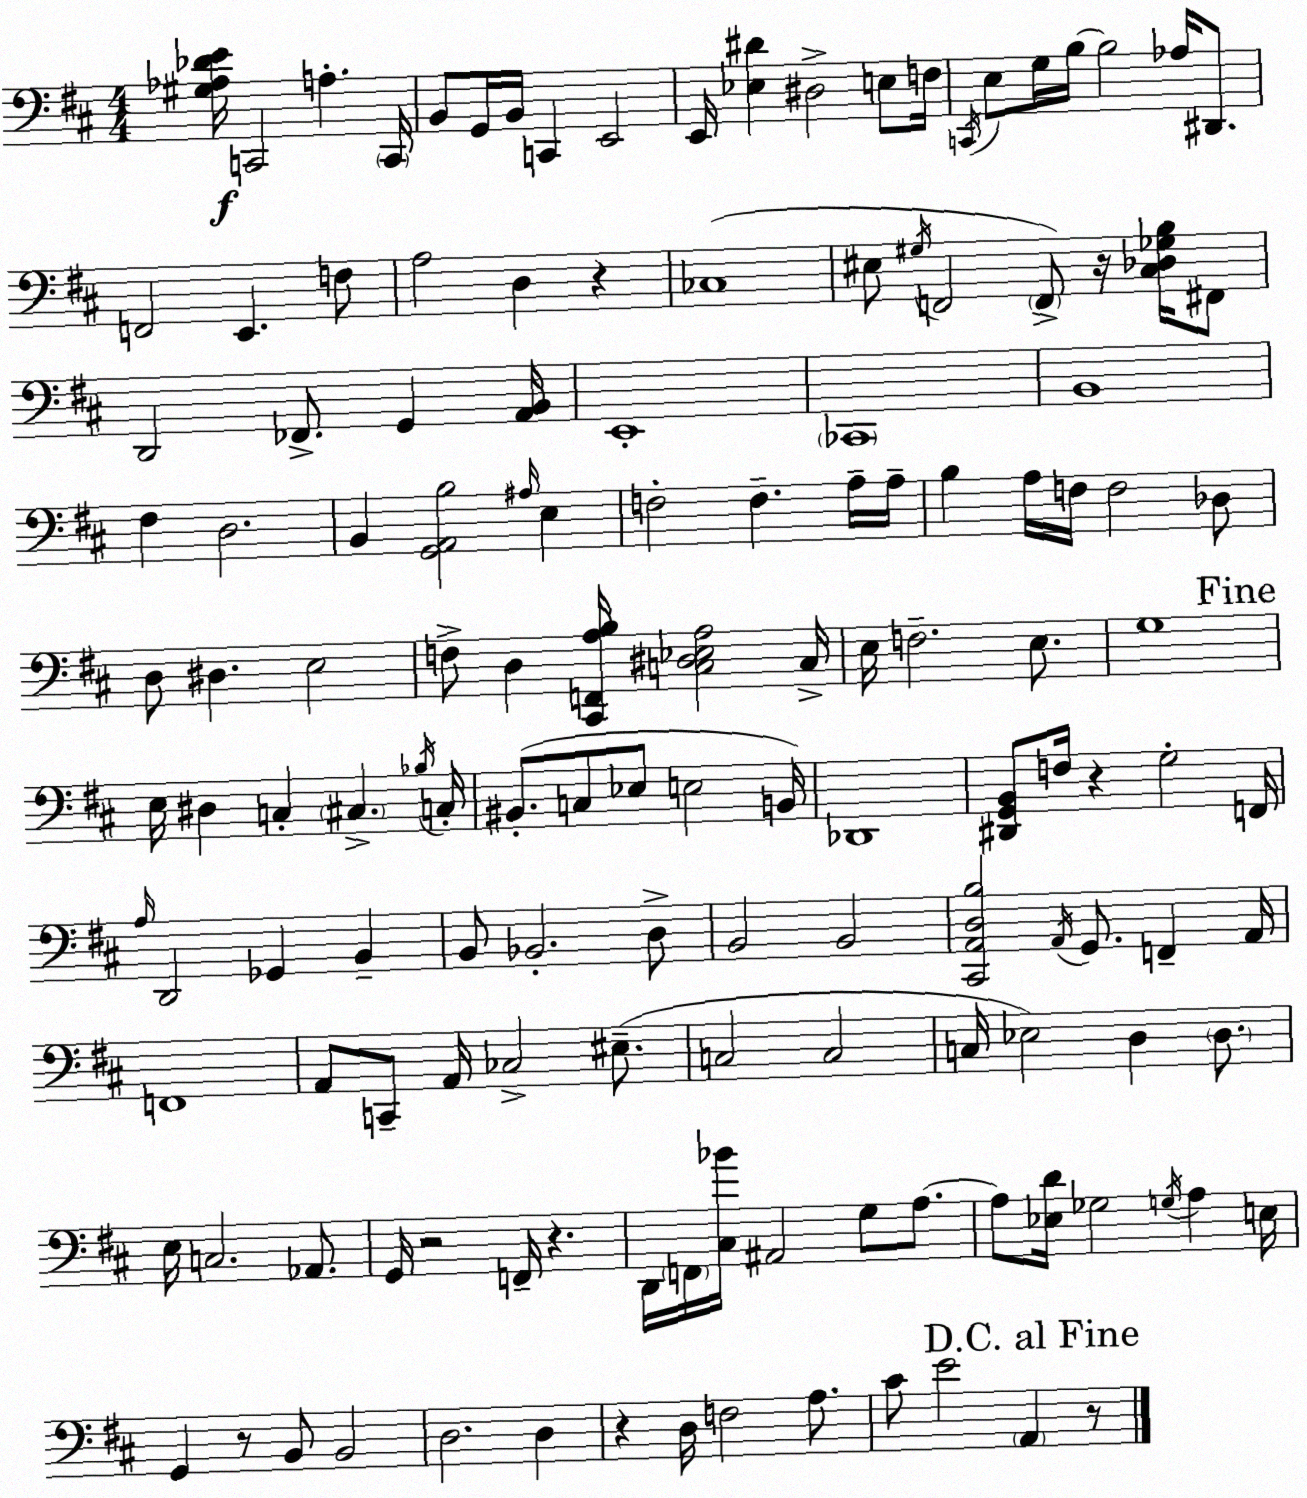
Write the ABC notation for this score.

X:1
T:
M:4/4
L:1/8
K:D clef=bass
!f![^G,_A,_DE]/2 =C,,4 .=A,3 =C,,/2 | B,, G,,/2 B,,/2 =C,,2 E,,4 | E,,/2 [_E,^D]2 !accent!^D,4 =E, =F,/2 | {/=C,,/2} E, G,/2 B,/2- B,4 _A,/2 ^D,,3/2 |
=F,,4 E,,3 =F, | A,4 D,2 z2 | (_C,8 | ^E, {/^G,/2} =F,,4 !accent!=F,,) z/2 [C,_D,_G,B,]/2 ^F,, |
D,,4 !accent!_F,,3/2 G,,2 [A,,B,,]/2 | .E,,8 | _C,,8 | B,,8 |
F,2 D,6 | B,,2 [G,,A,,B,]4 {^A,/2} E,2 | .=F,4 !tenuto!=F,3 !tenuto!A,/2 !tenuto!A,/2 | B,2 A,/2 =F,/2 =F,4 _D, |
D, ^D,3 E,4 | !accent!=F, D,2 [C,,=F,,A,B,]/2 [=C,^D,_E,A,]4 !accent!=C,/2 | E,/2 !tenuto!=F,6 E,3/2 | G,8 "^Fine"|
E,/2 ^D,2 .=C,2 !accent!^C,3 {/_B,/2} .=C,/2 | (.^B,,3/2 =C, _E, =E,4 =B,,/2) | _D,,8 | [^D,,G,,B,,] =F,/2 z2 .G,4 =F,,/2 |
{A,/2} D,,4 _G,,2 !tenuto!B,,2 | B,, ._B,,6 !accent!D, | B,,4 B,,4 | [C,,A,,D,B,]4 {/A,,/2} G,,3/2 !tenuto!=F,,2 A,,/2 |
=F,,8 | A,, !tenuto!=C,, A,,/2 !accent!_C,4 (!tenuto!^E,3/2 | =C,4 =C,4 | =C,/2 _E,4) D,2 D,3/2 |
E,/2 =C,6 _A,,3/2 | G,,/2 z4 !tenuto!=F,,/2 z3 | D,,/2 =F,,/2 [C,_B]/2 ^A,,4 G, =A,3/2- | A, [_E,D]/2 _G,4 {/=G,/2} A,2 =E,/2 |
G,,2 z B,, B,,4 | D,6 D,2 | z2 D,/2 =F,4 A,3/2 | C E4 A,,2 z "^D.C. al Fine"|]